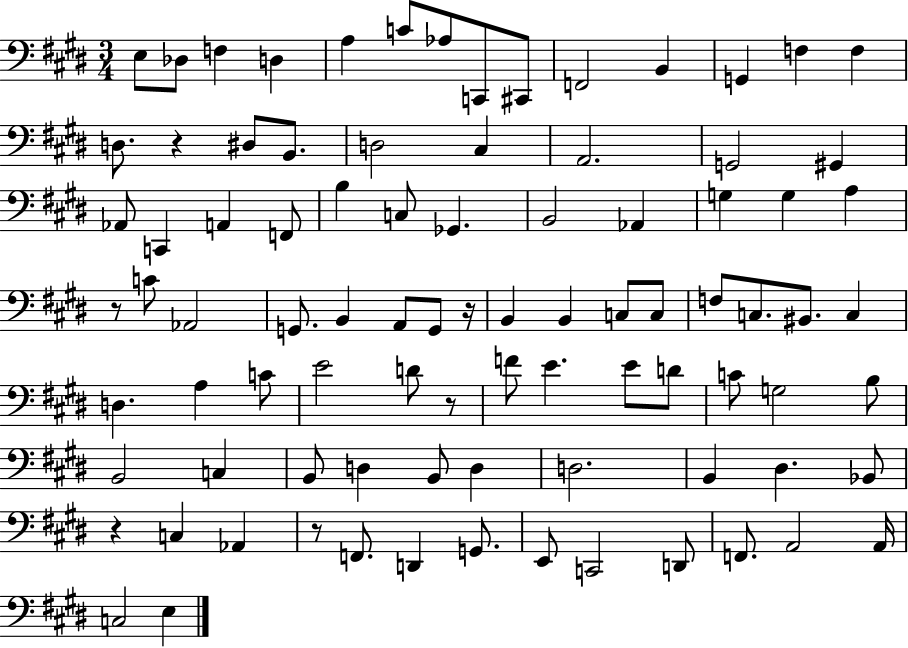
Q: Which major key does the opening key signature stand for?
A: E major